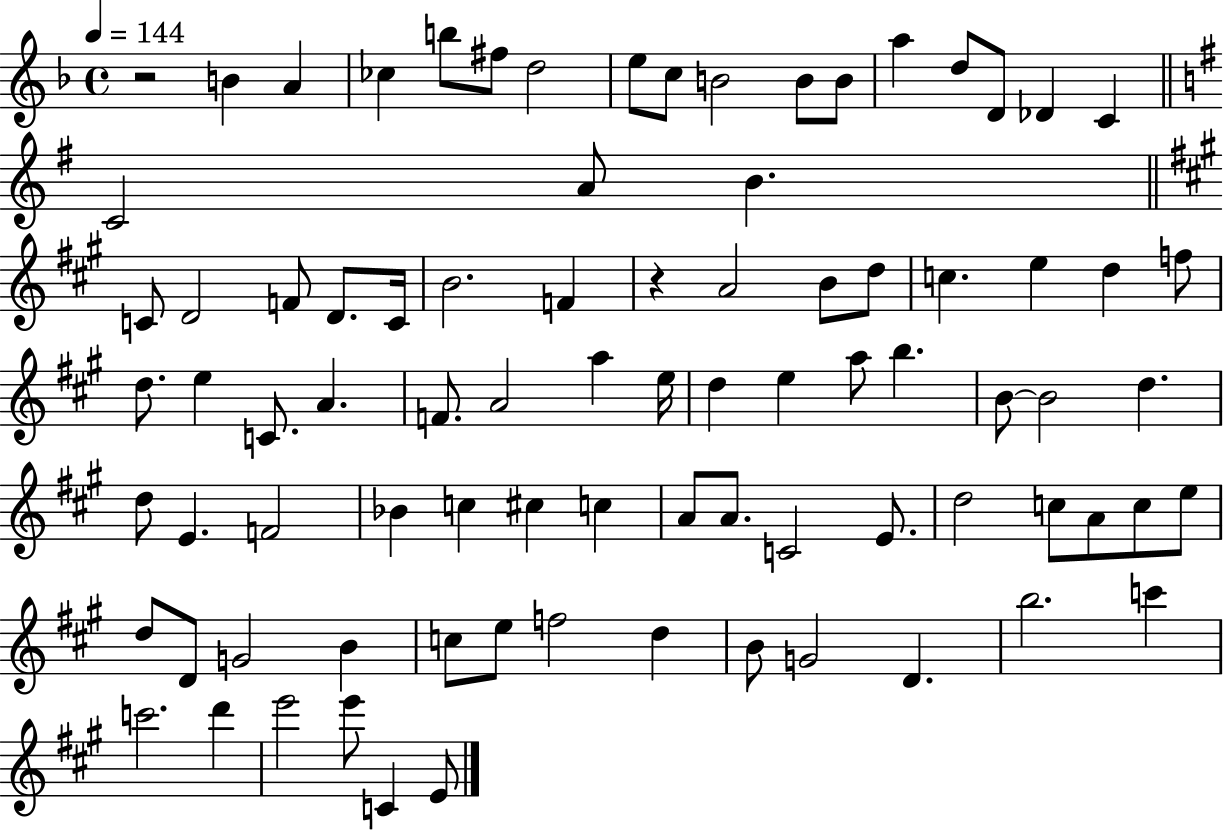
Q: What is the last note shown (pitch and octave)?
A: E4